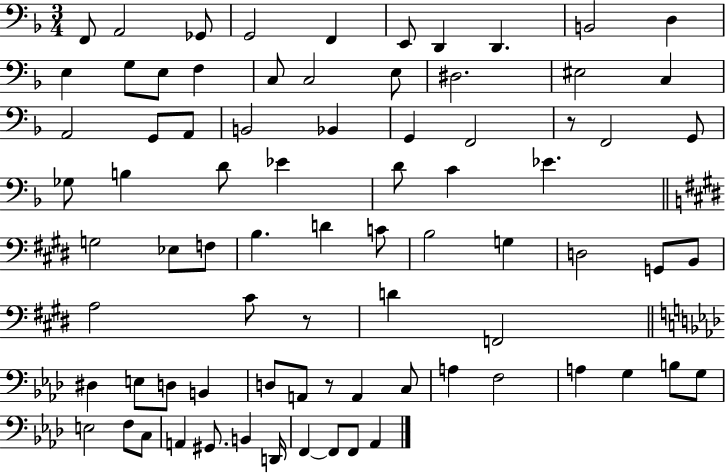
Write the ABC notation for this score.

X:1
T:
M:3/4
L:1/8
K:F clef=bass
F,, A,,4 _G,, | G,,4 F,,2 | E,, D,,2 D,,3 | =B,,4 D,2 |
E,2 G, E, F,2 | C, C,4 E, | ^D,6 | ^E,4 C,2 |
A,,4 G,, A,, | =B,,4 _B,,2 | G,,2 F,,4 | z F,,4 G,, |
_G, =B,2 D _E2 | D C2 _E3 ||
K:E clef=bass
=G,4 _E, =F, | B,3 =D2 =C | B,4 =G,2 | =D,4 =G,, B,, |
A,4 C z | =D2 =F,,4 ||
K:Ab clef=bass
^D,2 =E, =D, =B,,2 | =D, =A,, z =A,,2 C, | =A,2 F,4 | =A,2 G,2 =B, G, |
=E,4 F, C, | =A,,2 ^G,,3/2 =B,,2 =D,,/2 | F,,2- F,, F,, A,,2 |]